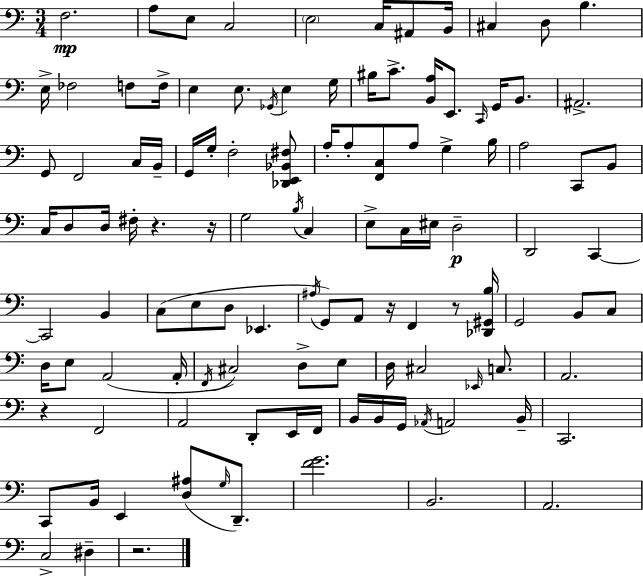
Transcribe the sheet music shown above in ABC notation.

X:1
T:
M:3/4
L:1/8
K:Am clef=bass
!mp!F,6 | A, E, C,4 | E,4 C,/2 ^A,, B,,/2 | ^C,2 D, B,3 |
!accent!E,/2 _F,4 =F, !accent!=F,/2 | E,2 E,3/2 {/_G,,/2} E,2 =G,/2 | ^B,/2 !accent!C3/2 [=B,,A,]/2 E,,3/2 {C,,/2} G,,/2 =B,,3/2 | !accent!^A,,6 |
G,, F,,4 C,/2 !tenuto!B,,/2 | G,,/2 .G,/2 .F,4 [_D,,E,,_B,,^F,] | .A,/2 .A, [F,,C,] A, !accent!G,2 B,/2 | A,4 C,, B,, |
C,/2 D, D,/2 .^F,/2 z3 z/2 | G,4 {/B,/2} C,2 | !accent!E, C,/2 ^E,/2 !p!!tenuto!D,4 | D,,4 C,,2- |
C,,4 B,,2 | (C, E, D, _E,,3 | {/^A,/2} G,,) =A,, z/2 F,,2 z [_D,,^G,,B,]/2 | G,,4 B,, C, |
D,/2 E, (A,,4 .A,,/2 | {/F,,/2} ^C,4) !accent!D, E, | D,/2 ^C,4 {_E,,/2} =C,3/2 | A,,6 |
z2 F,,4 | A,,4 .D,, E,,/2 F,,/2 | B,,/2 B,,/2 G,,/2 {/_A,,/2} =A,,4 !tenuto!B,,/2 | C,,6 |
C,, B,,/2 E,,2 ([D,^A,] {G,/2} !tenuto!D,,3/2) | [FG]6 | B,,6 | A,,6 |
!accent!C,4 !tenuto!^D,2 | z6 |]